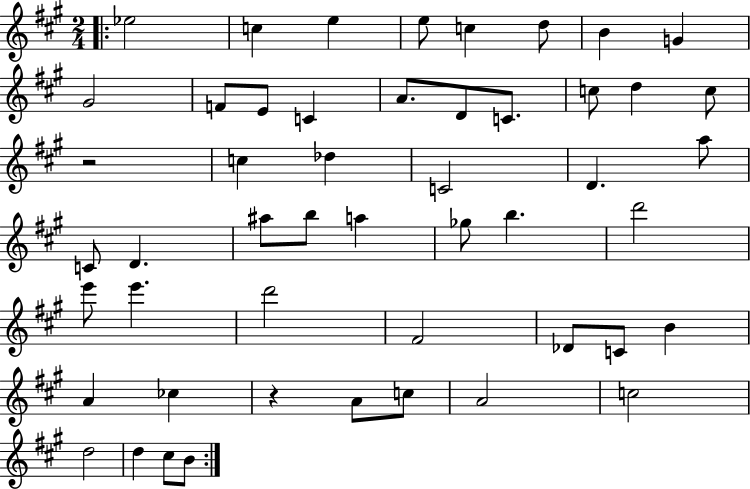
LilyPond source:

{
  \clef treble
  \numericTimeSignature
  \time 2/4
  \key a \major
  \repeat volta 2 { \bar ".|:" ees''2 | c''4 e''4 | e''8 c''4 d''8 | b'4 g'4 | \break gis'2 | f'8 e'8 c'4 | a'8. d'8 c'8. | c''8 d''4 c''8 | \break r2 | c''4 des''4 | c'2 | d'4. a''8 | \break c'8 d'4. | ais''8 b''8 a''4 | ges''8 b''4. | d'''2 | \break e'''8 e'''4. | d'''2 | fis'2 | des'8 c'8 b'4 | \break a'4 ces''4 | r4 a'8 c''8 | a'2 | c''2 | \break d''2 | d''4 cis''8 b'8 | }
}